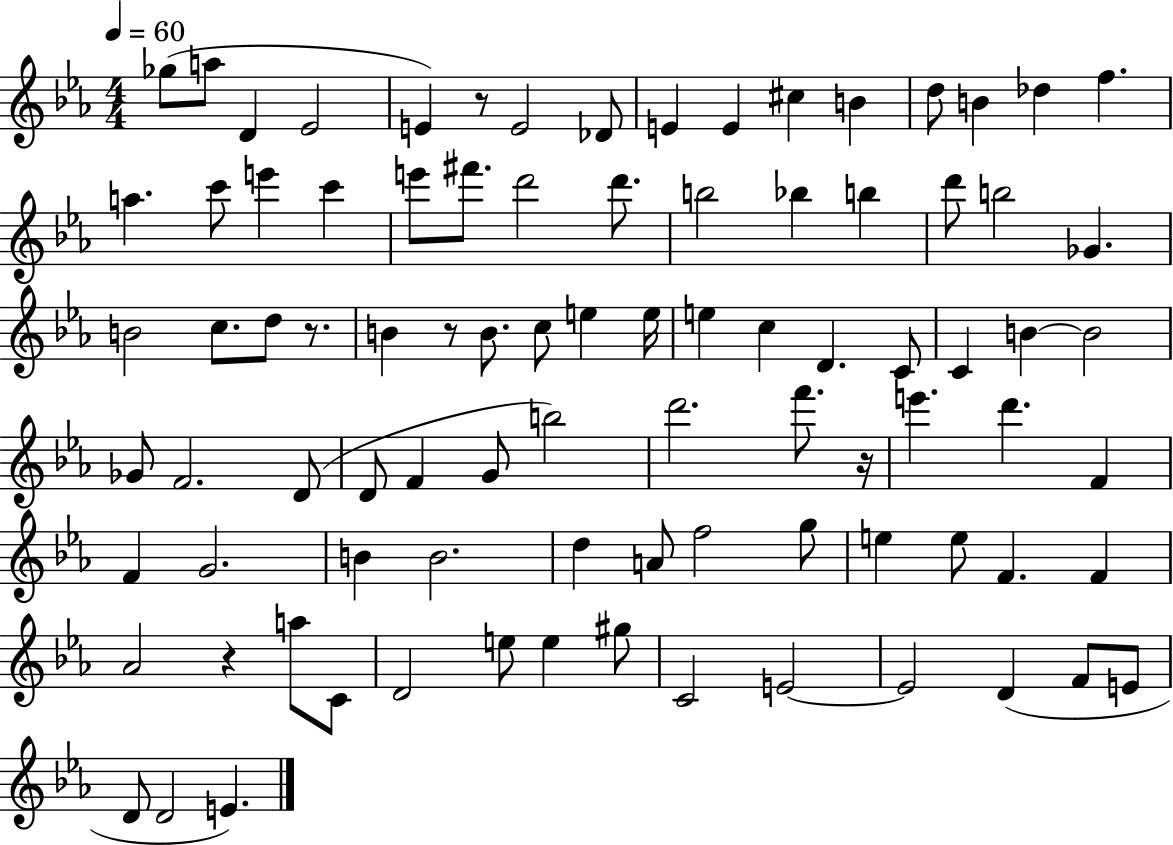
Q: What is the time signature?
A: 4/4